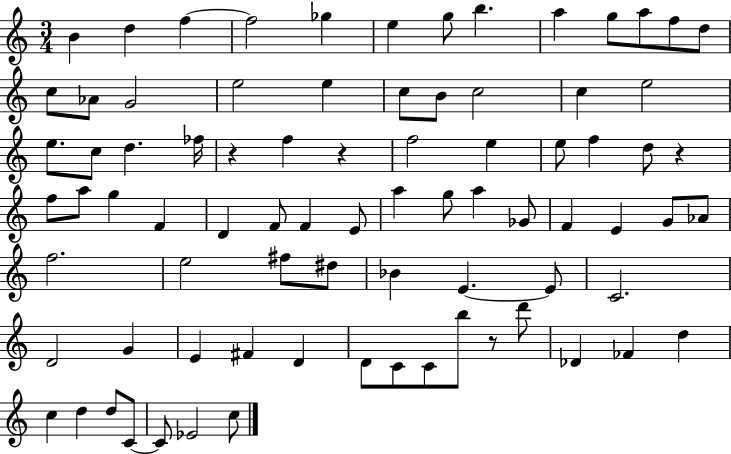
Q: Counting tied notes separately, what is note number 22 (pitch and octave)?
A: C5